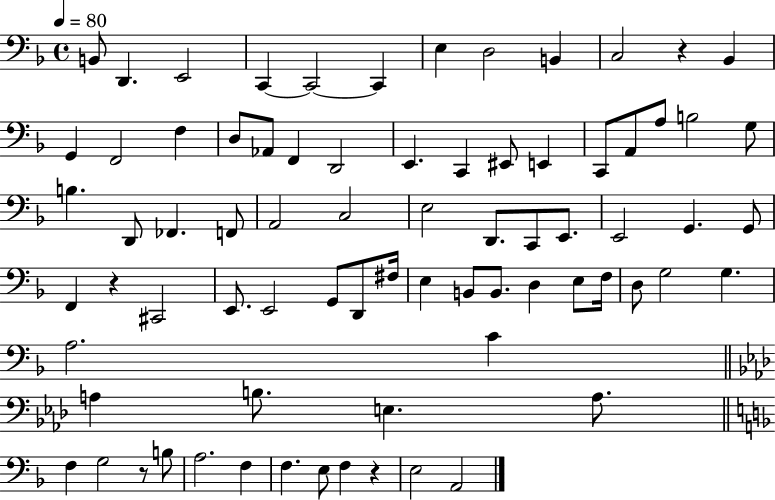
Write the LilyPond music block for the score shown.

{
  \clef bass
  \time 4/4
  \defaultTimeSignature
  \key f \major
  \tempo 4 = 80
  b,8 d,4. e,2 | c,4~ c,2~ c,4 | e4 d2 b,4 | c2 r4 bes,4 | \break g,4 f,2 f4 | d8 aes,8 f,4 d,2 | e,4. c,4 eis,8 e,4 | c,8 a,8 a8 b2 g8 | \break b4. d,8 fes,4. f,8 | a,2 c2 | e2 d,8. c,8 e,8. | e,2 g,4. g,8 | \break f,4 r4 cis,2 | e,8. e,2 g,8 d,8 fis16 | e4 b,8 b,8. d4 e8 f16 | d8 g2 g4. | \break a2. c'4 | \bar "||" \break \key f \minor a4 b8. e4. a8. | \bar "||" \break \key f \major f4 g2 r8 b8 | a2. f4 | f4. e8 f4 r4 | e2 a,2 | \break \bar "|."
}